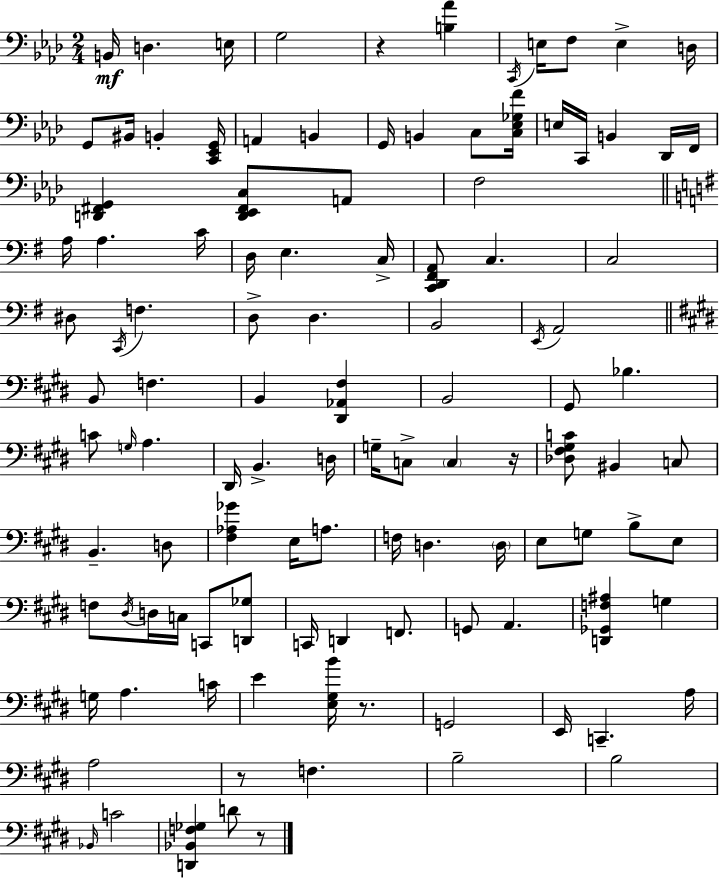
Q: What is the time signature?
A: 2/4